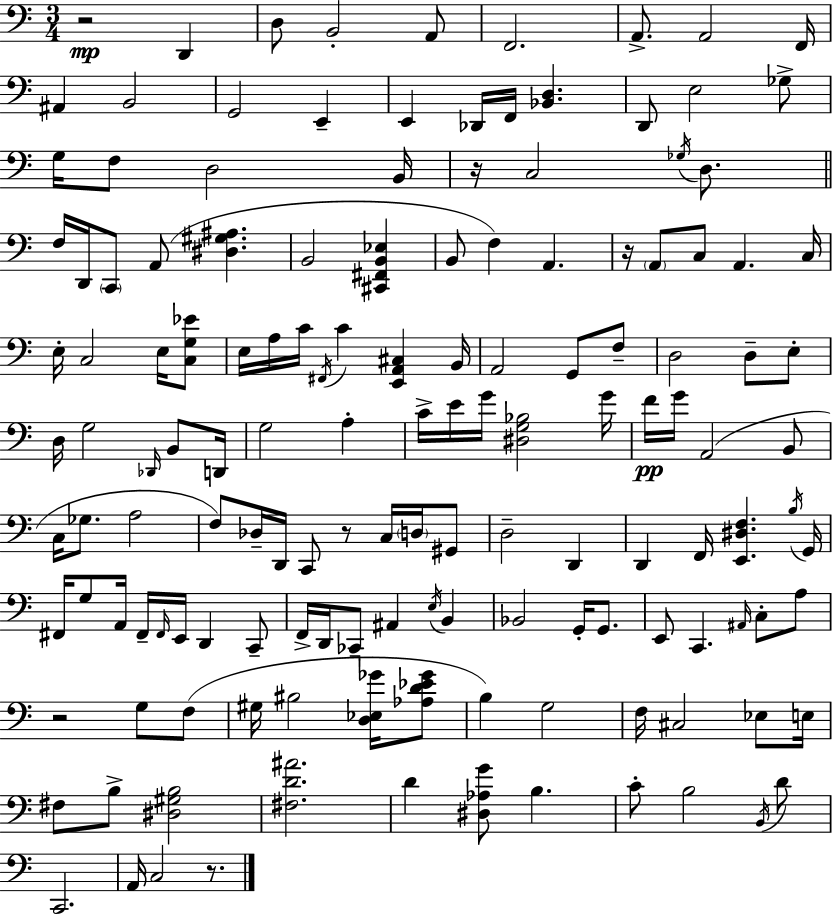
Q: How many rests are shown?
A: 6